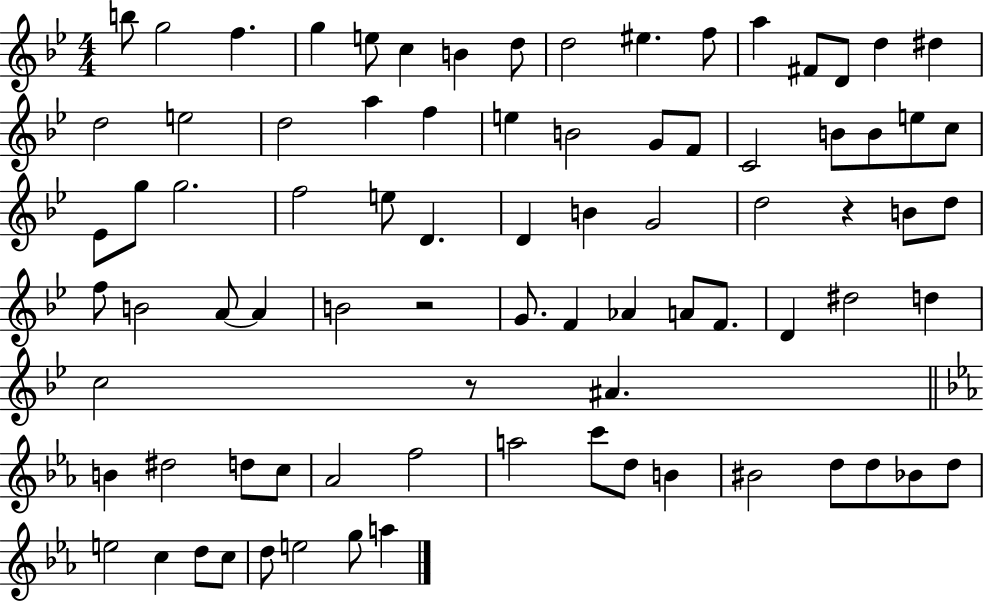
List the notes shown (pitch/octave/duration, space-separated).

B5/e G5/h F5/q. G5/q E5/e C5/q B4/q D5/e D5/h E#5/q. F5/e A5/q F#4/e D4/e D5/q D#5/q D5/h E5/h D5/h A5/q F5/q E5/q B4/h G4/e F4/e C4/h B4/e B4/e E5/e C5/e Eb4/e G5/e G5/h. F5/h E5/e D4/q. D4/q B4/q G4/h D5/h R/q B4/e D5/e F5/e B4/h A4/e A4/q B4/h R/h G4/e. F4/q Ab4/q A4/e F4/e. D4/q D#5/h D5/q C5/h R/e A#4/q. B4/q D#5/h D5/e C5/e Ab4/h F5/h A5/h C6/e D5/e B4/q B#4/h D5/e D5/e Bb4/e D5/e E5/h C5/q D5/e C5/e D5/e E5/h G5/e A5/q